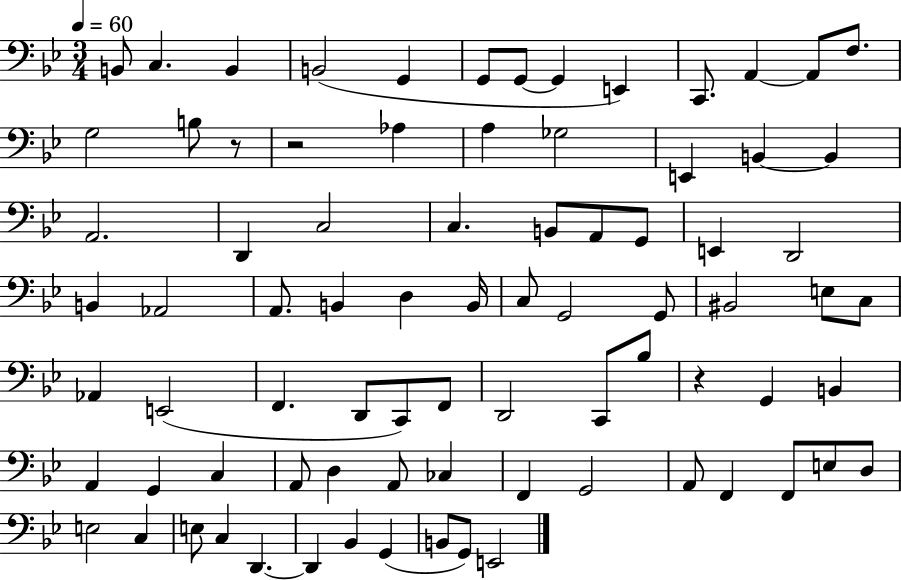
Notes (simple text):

B2/e C3/q. B2/q B2/h G2/q G2/e G2/e G2/q E2/q C2/e. A2/q A2/e F3/e. G3/h B3/e R/e R/h Ab3/q A3/q Gb3/h E2/q B2/q B2/q A2/h. D2/q C3/h C3/q. B2/e A2/e G2/e E2/q D2/h B2/q Ab2/h A2/e. B2/q D3/q B2/s C3/e G2/h G2/e B#2/h E3/e C3/e Ab2/q E2/h F2/q. D2/e C2/e F2/e D2/h C2/e Bb3/e R/q G2/q B2/q A2/q G2/q C3/q A2/e D3/q A2/e Cb3/q F2/q G2/h A2/e F2/q F2/e E3/e D3/e E3/h C3/q E3/e C3/q D2/q. D2/q Bb2/q G2/q B2/e G2/e E2/h